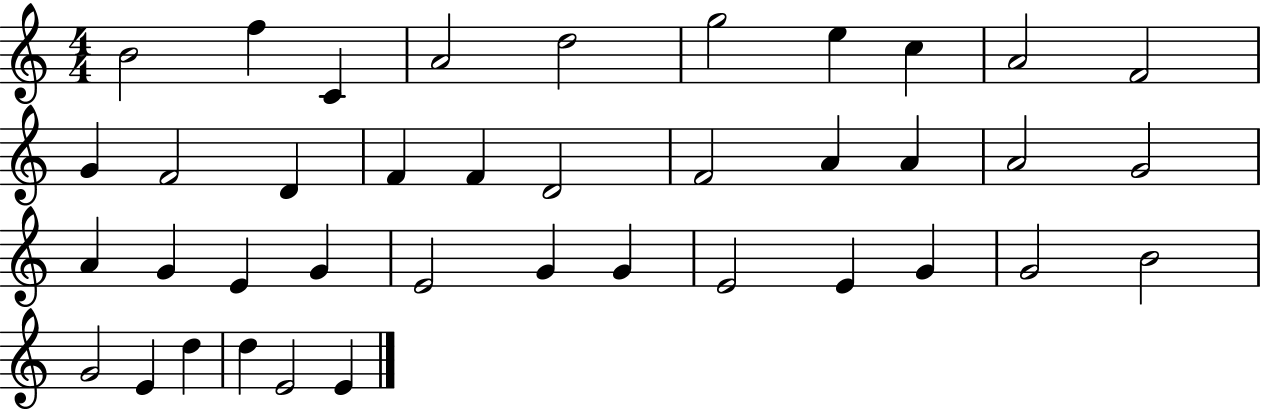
B4/h F5/q C4/q A4/h D5/h G5/h E5/q C5/q A4/h F4/h G4/q F4/h D4/q F4/q F4/q D4/h F4/h A4/q A4/q A4/h G4/h A4/q G4/q E4/q G4/q E4/h G4/q G4/q E4/h E4/q G4/q G4/h B4/h G4/h E4/q D5/q D5/q E4/h E4/q